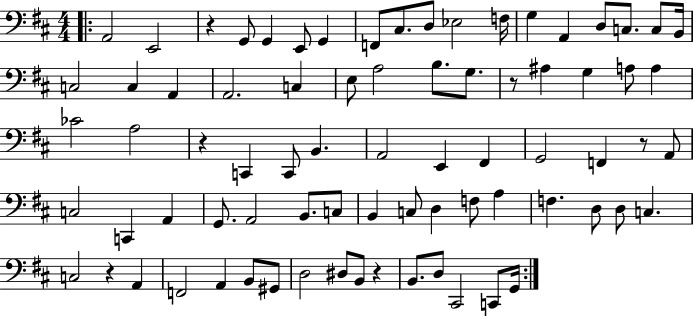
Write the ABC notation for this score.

X:1
T:
M:4/4
L:1/8
K:D clef=bass
|: A,,4 E,,4 | z2 G,, G,,2 E,, G,,2 | =F,, C,3/2 D, _E,4 =F,/2 | G,2 A,,2 D, =C,3/2 =C, B,,/2 |
=C,4 =C,2 A,,2 | A,,6 =C,2 | E, A,4 B,3/2 G,3/2 | z ^A,2 G,2 =A, =A,2 |
_C4 A,4 | z2 =C,,2 =C,, B,,3 | A,,4 E,,2 F,,2 | G,,4 =F,,2 z A,, |
=C,4 =C,,2 A,,2 | G,,3/2 A,,4 B,,3/2 =C, | B,,2 =C, D,2 =F, A,2 | =F,3 D, D, =C,3 |
=C,4 z2 A,,2 | =F,,4 A,,2 B,, ^G,, | D,4 ^D, B,, z2 | B,,3/2 D, C,,4 =C,, G,,/2 :|